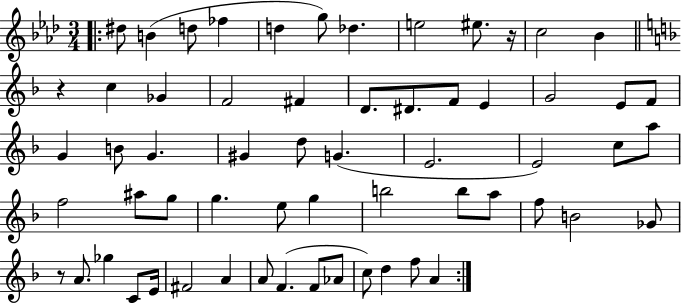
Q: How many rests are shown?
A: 3